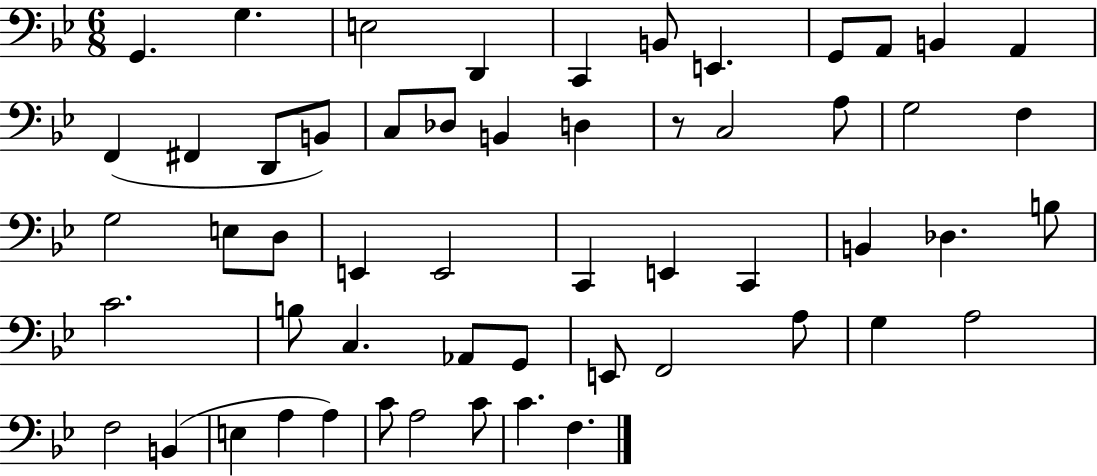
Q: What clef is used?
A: bass